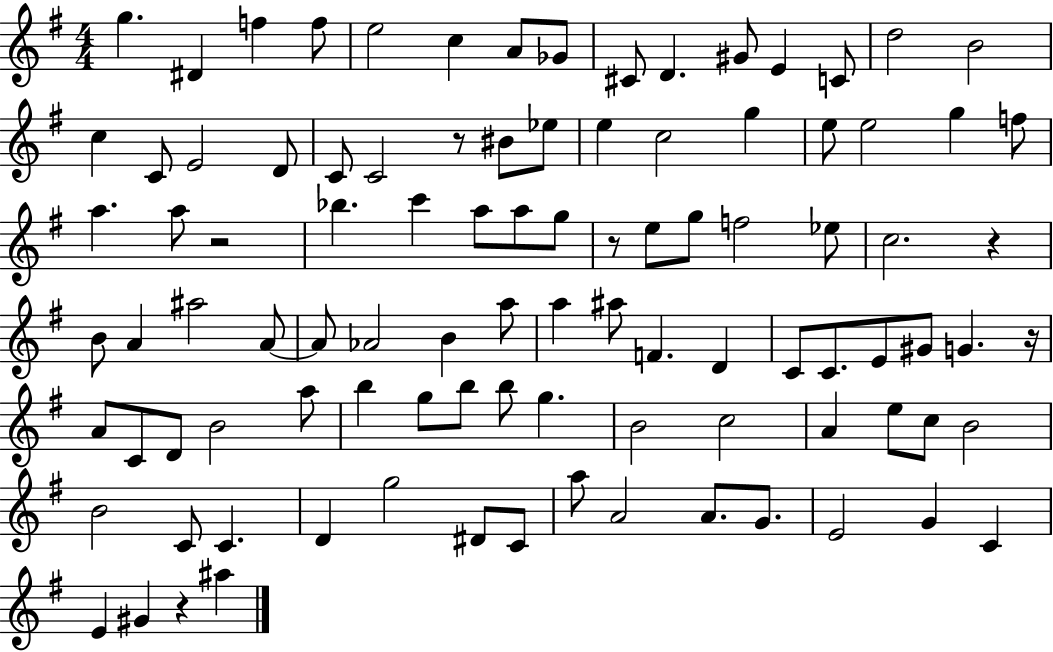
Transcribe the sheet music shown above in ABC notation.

X:1
T:
M:4/4
L:1/8
K:G
g3 ^D2 =f2 =f | e4 c2 A _G | ^C D3 ^G E2 =C | d4 B4 |
c2 C E4 D | C C4 z ^B _e | e2 c4 g2 | e e4 g2 =f |
a3 a z4 | _b3 c'2 a a g | z e g =f4 _e | c6 z2 |
B A2 ^a4 =A- | A _A4 B2 =a | a2 ^a =F3 D2 | C C3/2 E ^G =G3 z/2 |
A C D B4 a | b2 g b b g3 | B4 c4 | A2 e c B4 |
B4 C C3 | D2 g4 ^D C | a A4 A3/2 G3/2 | E4 G2 C2 |
E2 ^G2 z2 ^a2 |]